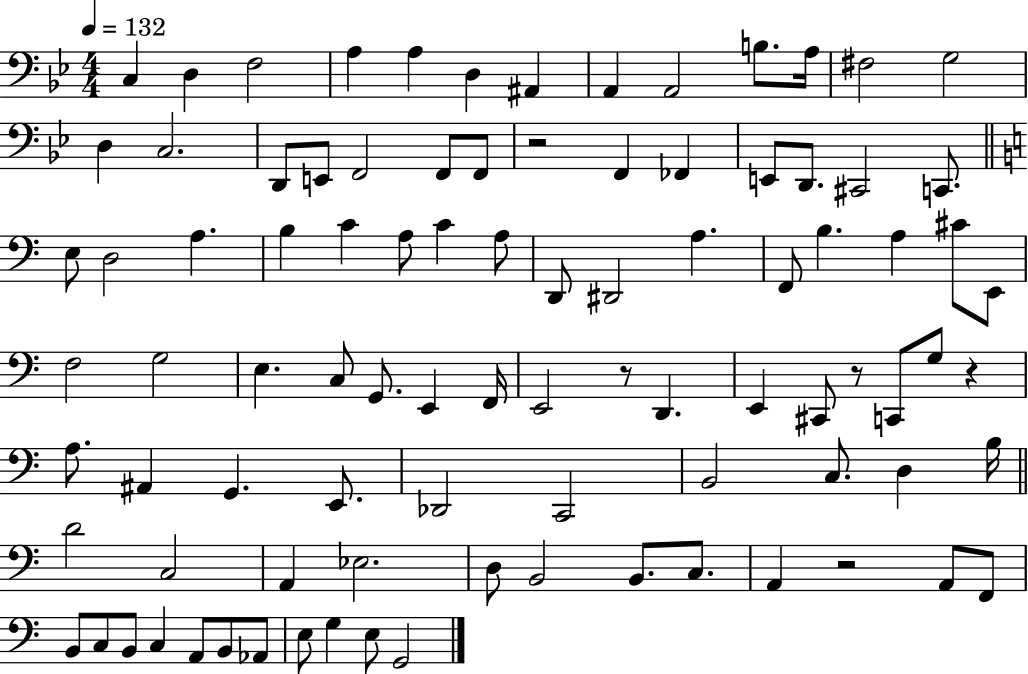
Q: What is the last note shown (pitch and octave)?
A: G2